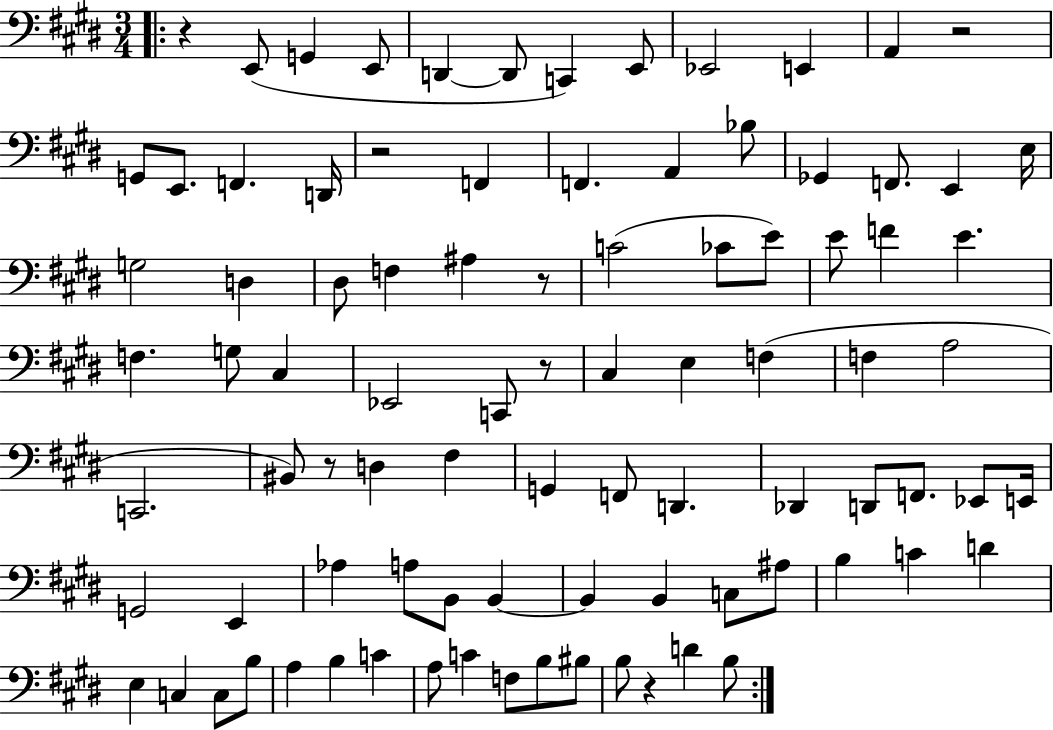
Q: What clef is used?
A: bass